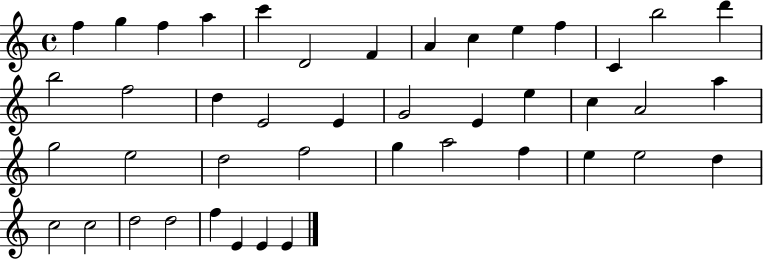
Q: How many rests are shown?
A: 0